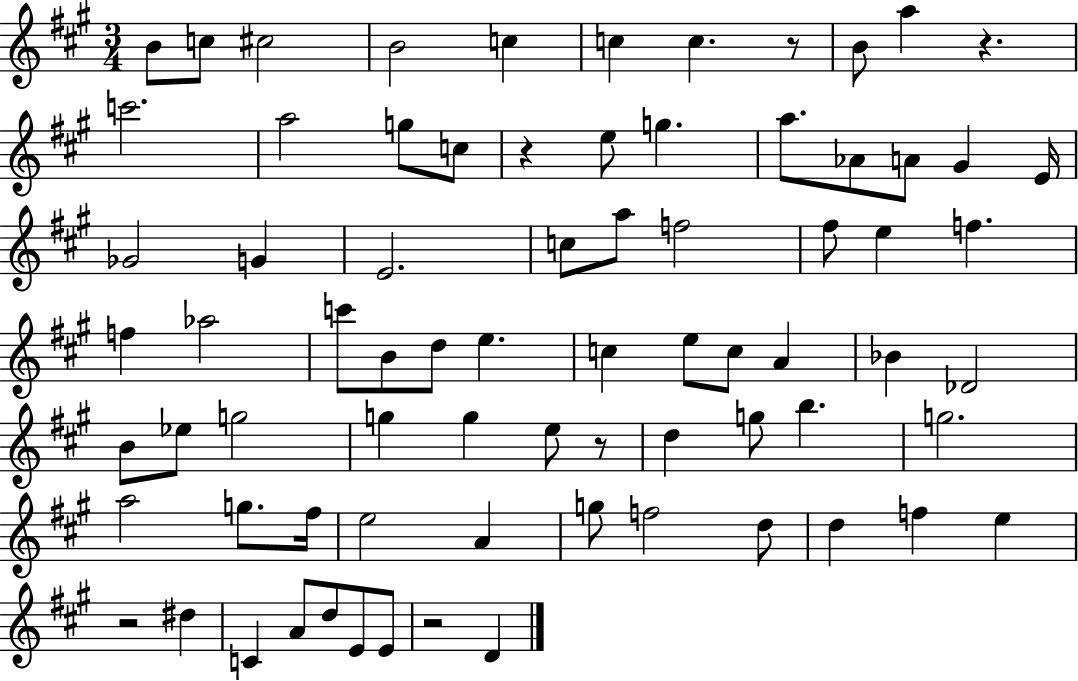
X:1
T:
M:3/4
L:1/8
K:A
B =c ^c4 | B4 =c2 | =c2 =c3 z | B a2 z3 |
=c'6 | a4 =g =c | z2 e =g3 | a3/2 _A =A G2 E/2 |
_G4 =G2 | E6 | =c a =f4 | f e2 =f3 |
=f2 _a4 | =c' B d e3 | =c2 e =c A2 | _B2 _D4 |
B _e =g4 | =g2 =g2 e z | d2 =g b3 | =g6 |
a4 =g3/2 f/2 | e4 A2 | =g =f4 d | d2 =f2 e2 |
z4 ^d2 | =C2 A d E E | z4 D2 |]